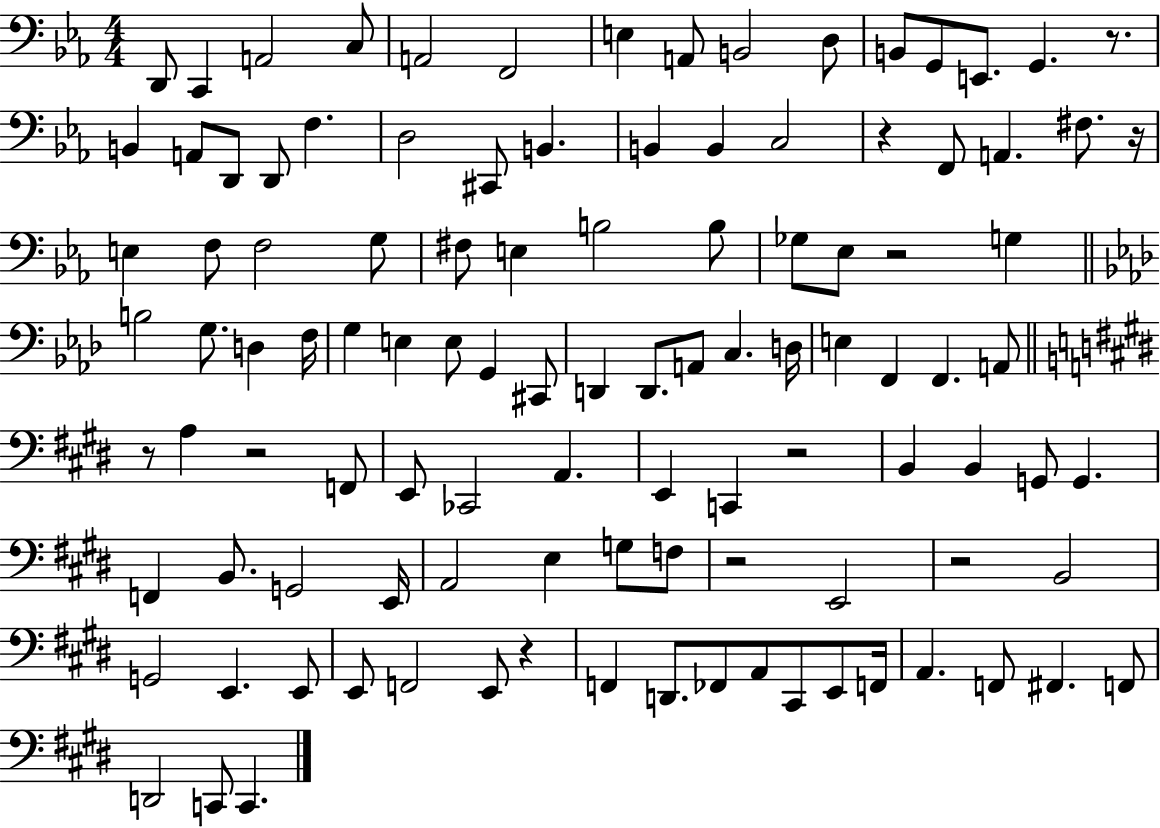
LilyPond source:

{
  \clef bass
  \numericTimeSignature
  \time 4/4
  \key ees \major
  d,8 c,4 a,2 c8 | a,2 f,2 | e4 a,8 b,2 d8 | b,8 g,8 e,8. g,4. r8. | \break b,4 a,8 d,8 d,8 f4. | d2 cis,8 b,4. | b,4 b,4 c2 | r4 f,8 a,4. fis8. r16 | \break e4 f8 f2 g8 | fis8 e4 b2 b8 | ges8 ees8 r2 g4 | \bar "||" \break \key aes \major b2 g8. d4 f16 | g4 e4 e8 g,4 cis,8 | d,4 d,8. a,8 c4. d16 | e4 f,4 f,4. a,8 | \break \bar "||" \break \key e \major r8 a4 r2 f,8 | e,8 ces,2 a,4. | e,4 c,4 r2 | b,4 b,4 g,8 g,4. | \break f,4 b,8. g,2 e,16 | a,2 e4 g8 f8 | r2 e,2 | r2 b,2 | \break g,2 e,4. e,8 | e,8 f,2 e,8 r4 | f,4 d,8. fes,8 a,8 cis,8 e,8 f,16 | a,4. f,8 fis,4. f,8 | \break d,2 c,8 c,4. | \bar "|."
}